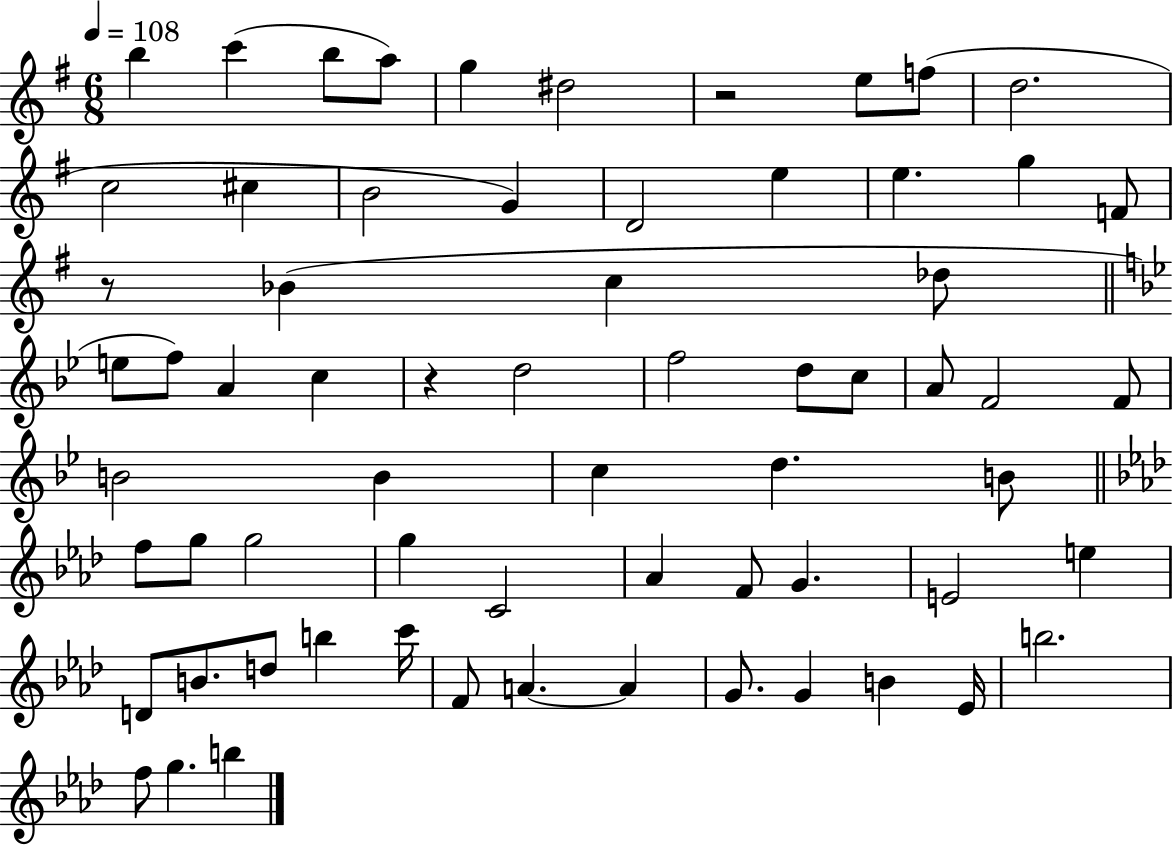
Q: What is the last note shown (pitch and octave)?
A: B5